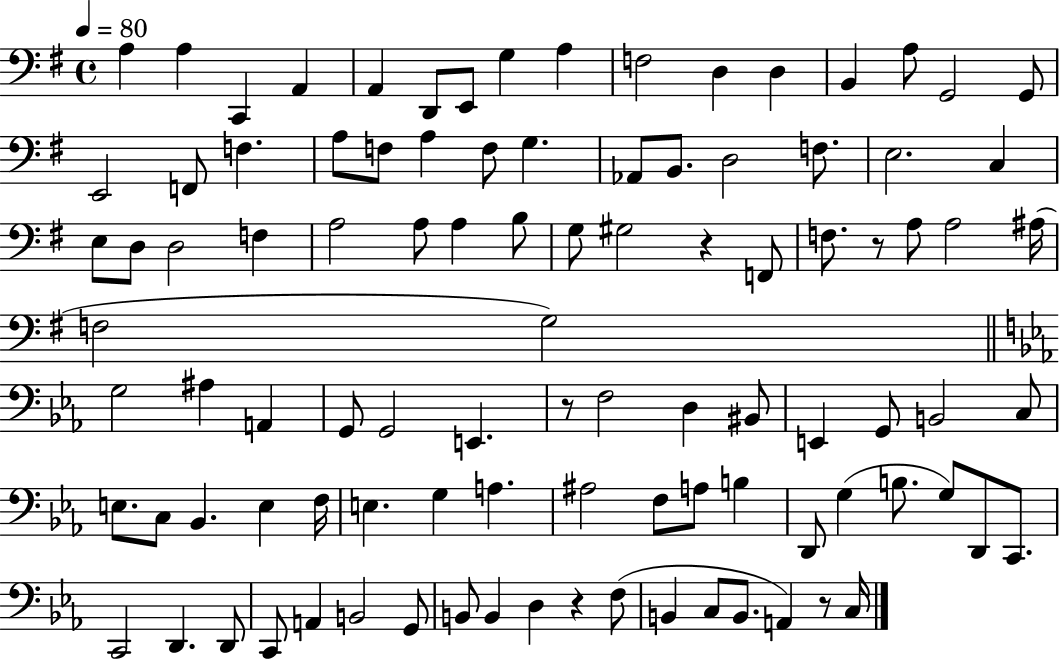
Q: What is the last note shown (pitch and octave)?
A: C3